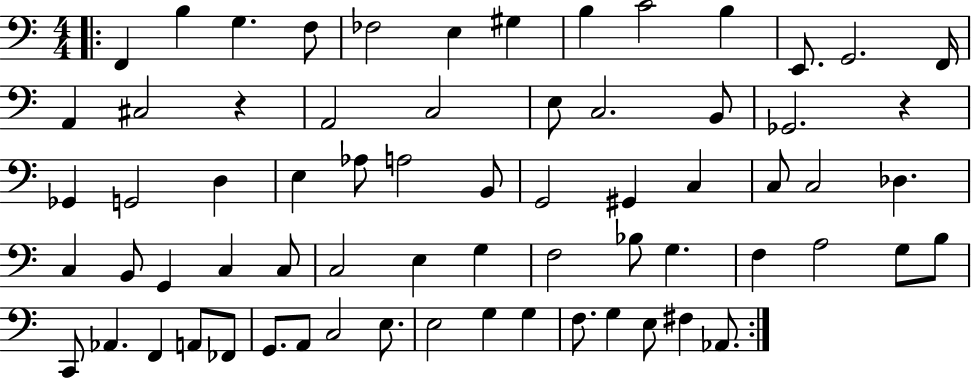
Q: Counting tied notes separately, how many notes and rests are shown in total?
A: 68